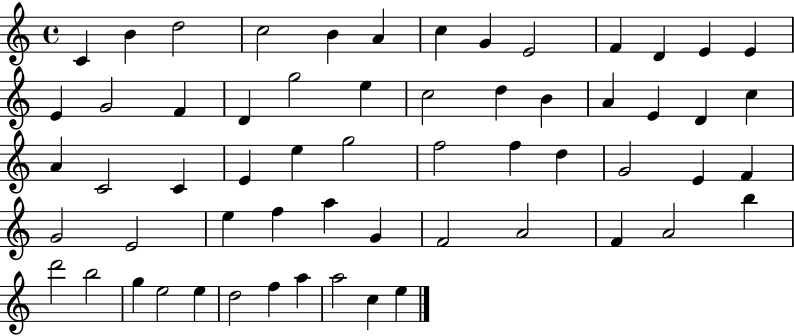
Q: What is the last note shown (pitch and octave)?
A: E5